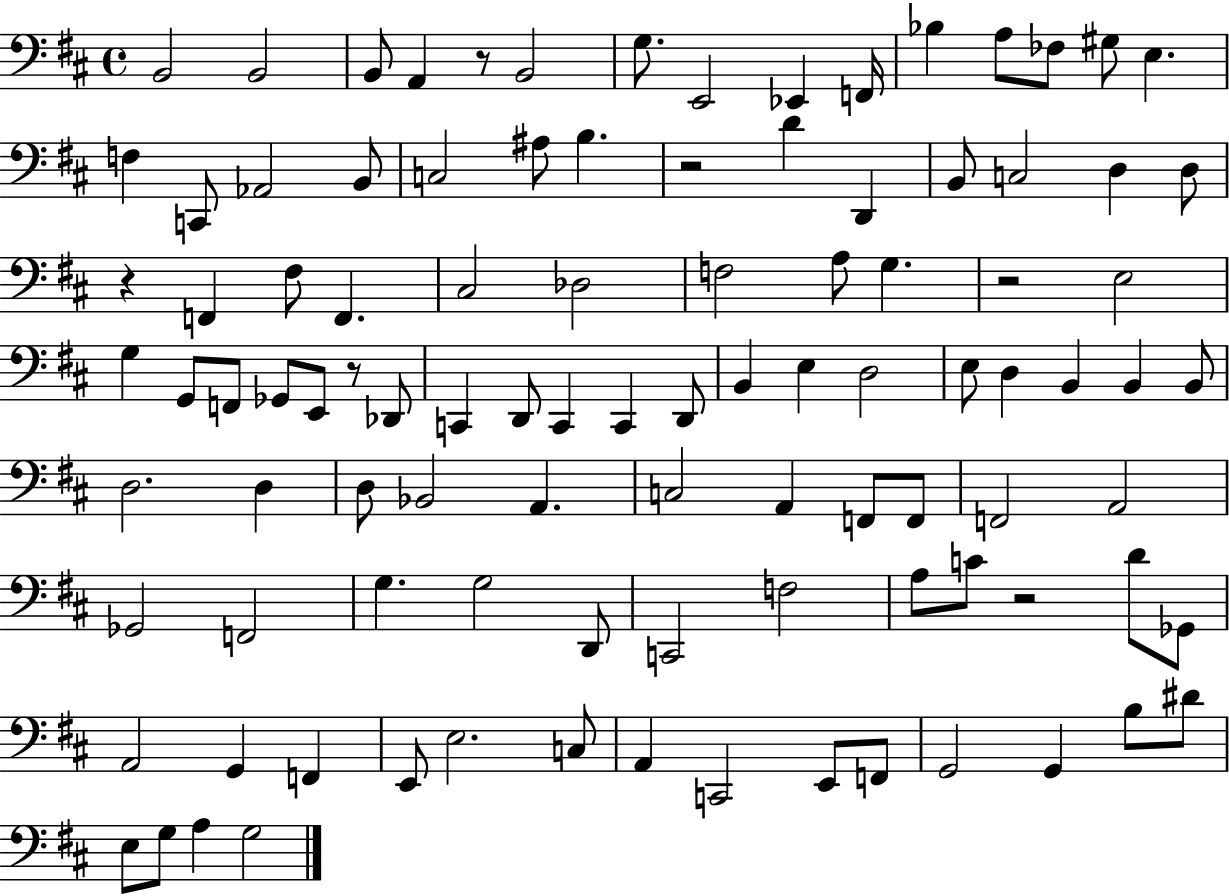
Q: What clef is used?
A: bass